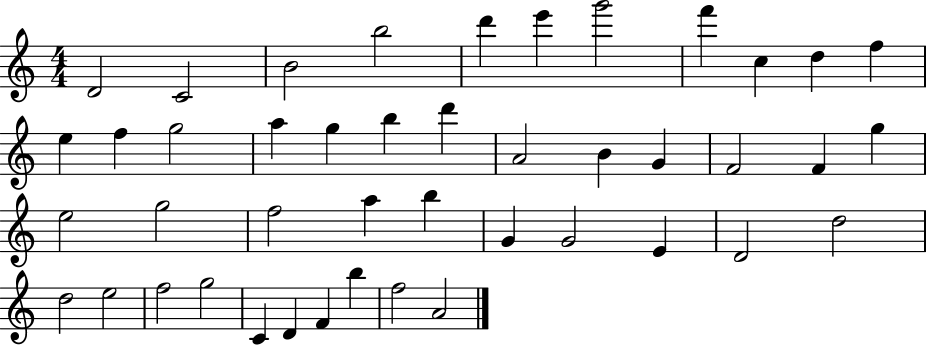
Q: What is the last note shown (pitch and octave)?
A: A4